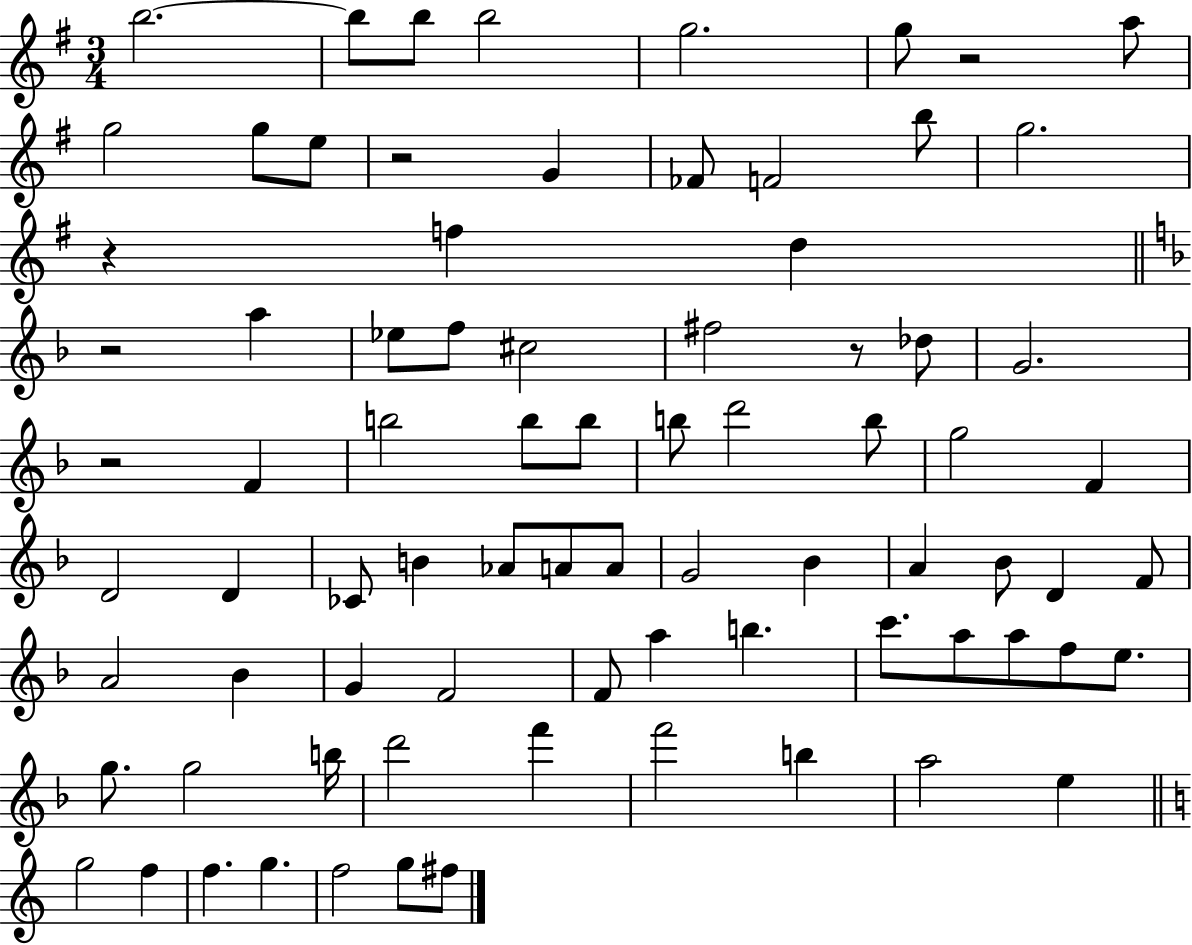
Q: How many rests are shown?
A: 6